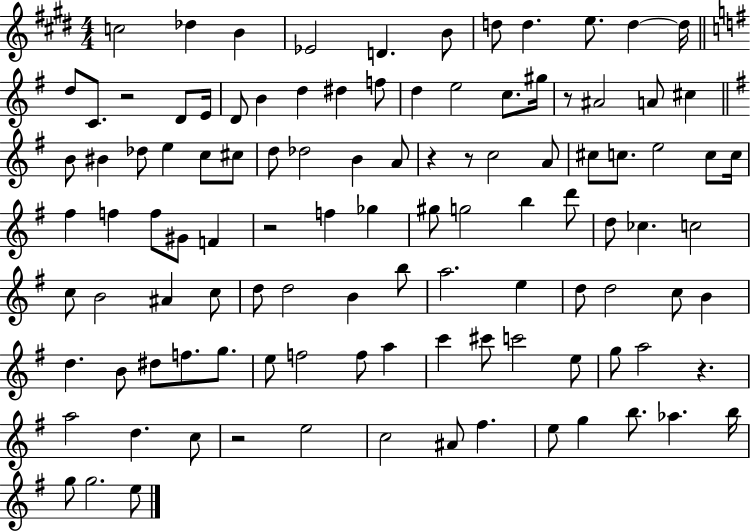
C5/h Db5/q B4/q Eb4/h D4/q. B4/e D5/e D5/q. E5/e. D5/q D5/s D5/e C4/e. R/h D4/e E4/s D4/e B4/q D5/q D#5/q F5/e D5/q E5/h C5/e. G#5/s R/e A#4/h A4/e C#5/q B4/e B#4/q Db5/e E5/q C5/e C#5/e D5/e Db5/h B4/q A4/e R/q R/e C5/h A4/e C#5/e C5/e. E5/h C5/e C5/s F#5/q F5/q F5/e G#4/e F4/q R/h F5/q Gb5/q G#5/e G5/h B5/q D6/e D5/e Cb5/q. C5/h C5/e B4/h A#4/q C5/e D5/e D5/h B4/q B5/e A5/h. E5/q D5/e D5/h C5/e B4/q D5/q. B4/e D#5/e F5/e. G5/e. E5/e F5/h F5/e A5/q C6/q C#6/e C6/h E5/e G5/e A5/h R/q. A5/h D5/q. C5/e R/h E5/h C5/h A#4/e F#5/q. E5/e G5/q B5/e. Ab5/q. B5/s G5/e G5/h. E5/e